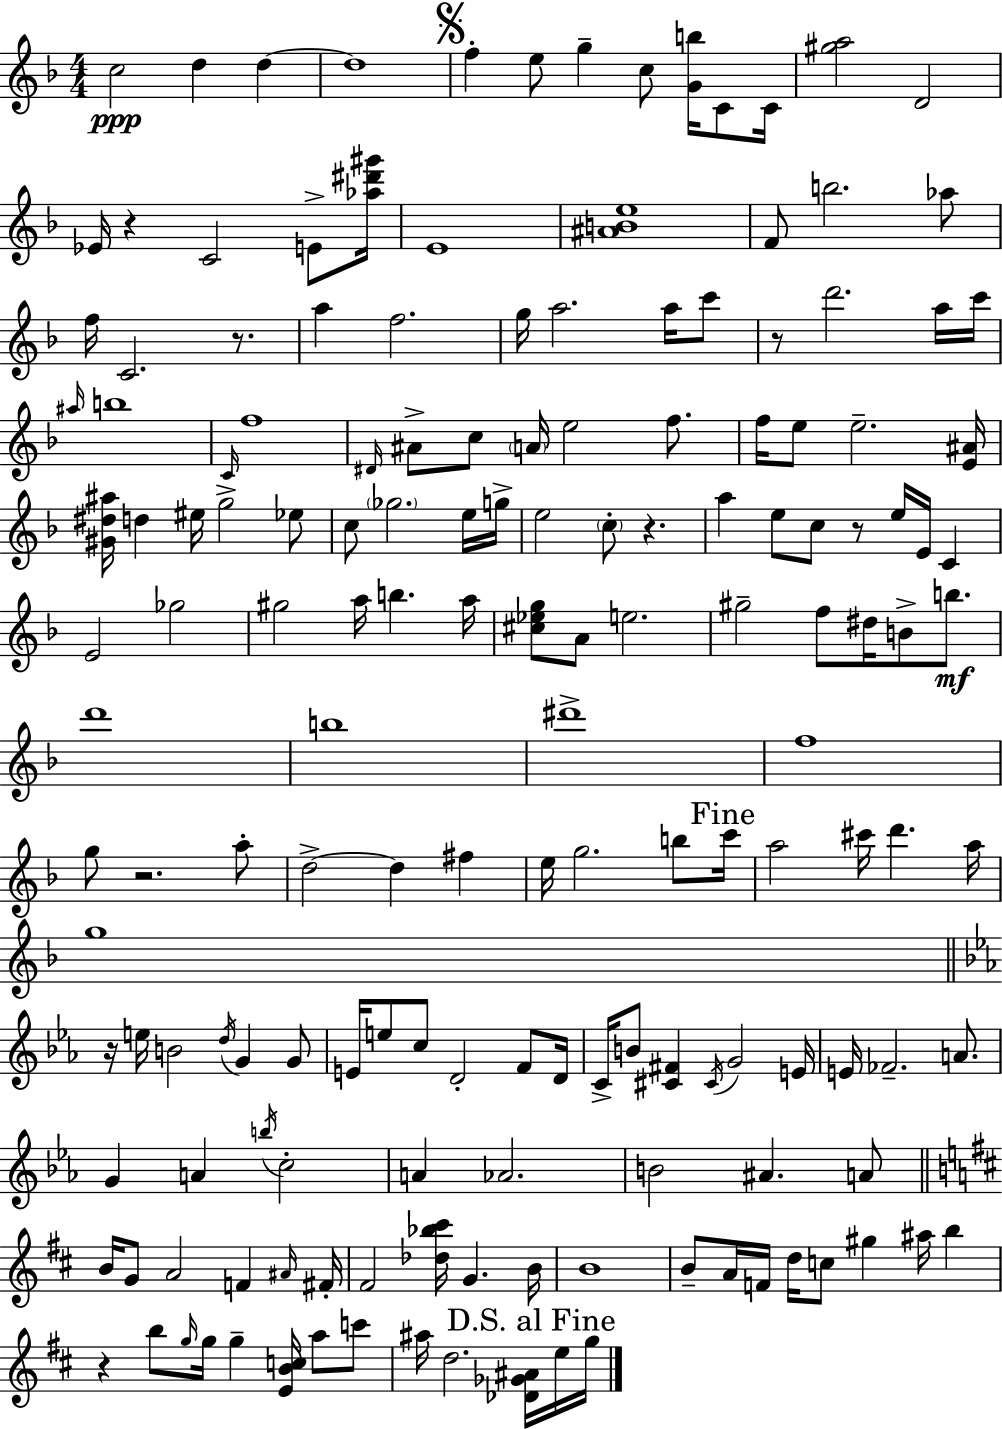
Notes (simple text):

C5/h D5/q D5/q D5/w F5/q E5/e G5/q C5/e [G4,B5]/s C4/e C4/s [G#5,A5]/h D4/h Eb4/s R/q C4/h E4/e [Ab5,D#6,G#6]/s E4/w [A#4,B4,E5]/w F4/e B5/h. Ab5/e F5/s C4/h. R/e. A5/q F5/h. G5/s A5/h. A5/s C6/e R/e D6/h. A5/s C6/s {A#5/s} B5/w {C4/s} F5/w {D#4/s} A#4/e C5/e A4/s E5/h F5/e. F5/s E5/e E5/h. [E4,A#4]/s [G#4,D#5,A#5]/s D5/q E#5/s G5/h Eb5/e C5/e Gb5/h. E5/s G5/s E5/h C5/e R/q. A5/q E5/e C5/e R/e E5/s E4/s C4/q E4/h Gb5/h G#5/h A5/s B5/q. A5/s [C#5,Eb5,G5]/e A4/e E5/h. G#5/h F5/e D#5/s B4/e B5/e. D6/w B5/w D#6/w F5/w G5/e R/h. A5/e D5/h D5/q F#5/q E5/s G5/h. B5/e C6/s A5/h C#6/s D6/q. A5/s G5/w R/s E5/s B4/h {D5/s} G4/q G4/e E4/s E5/e C5/e D4/h F4/e D4/s C4/s B4/e [C#4,F#4]/q {C#4/s} G4/h E4/s E4/s Fb4/h. A4/e. G4/q A4/q {B5/s} C5/h A4/q Ab4/h. B4/h A#4/q. A4/e B4/s G4/e A4/h F4/q {A#4/s} F#4/s F#4/h [Db5,Bb5,C#6]/s G4/q. B4/s B4/w B4/e A4/s F4/s D5/s C5/e G#5/q A#5/s B5/q R/q B5/e {G5/s} G5/s G5/q [E4,B4,C5]/s A5/e C6/e A#5/s D5/h. [Db4,Gb4,A#4]/s E5/s G5/s